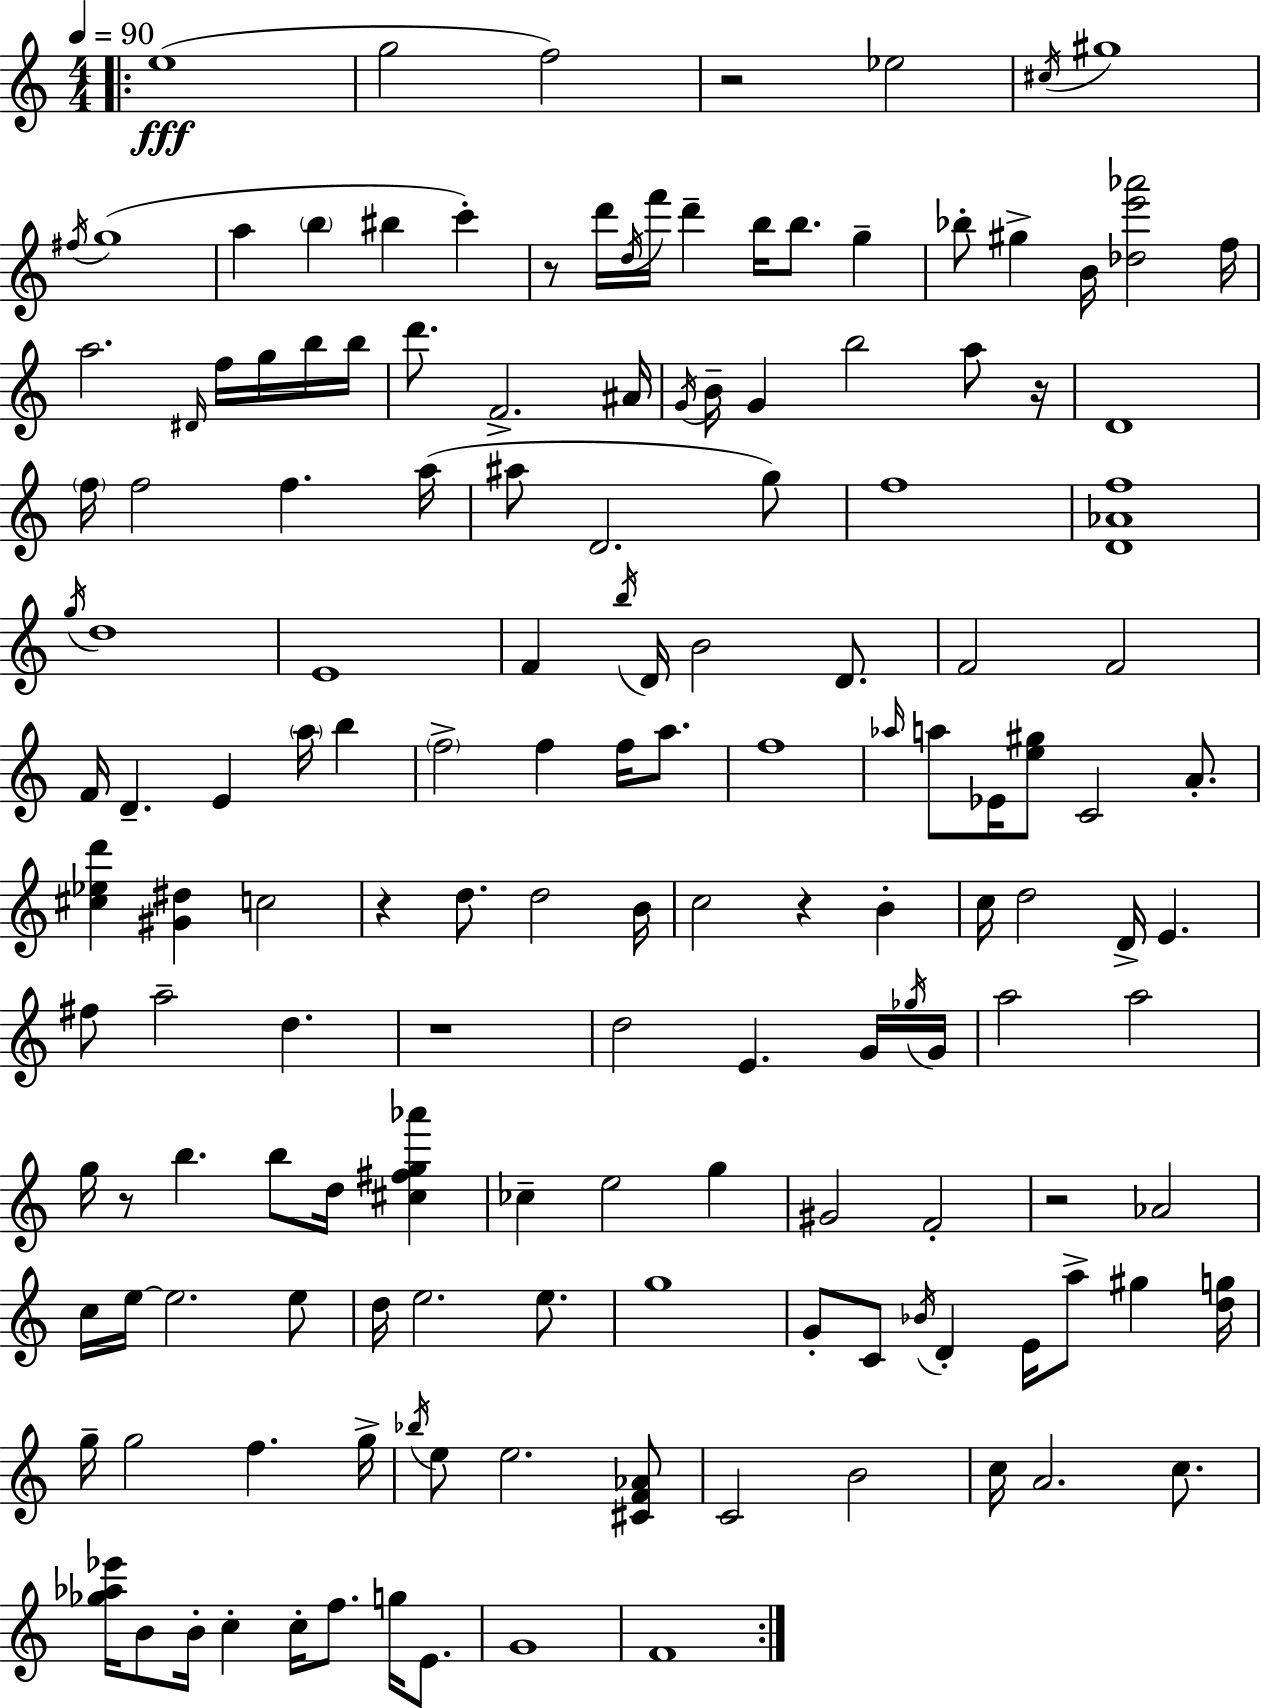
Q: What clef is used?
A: treble